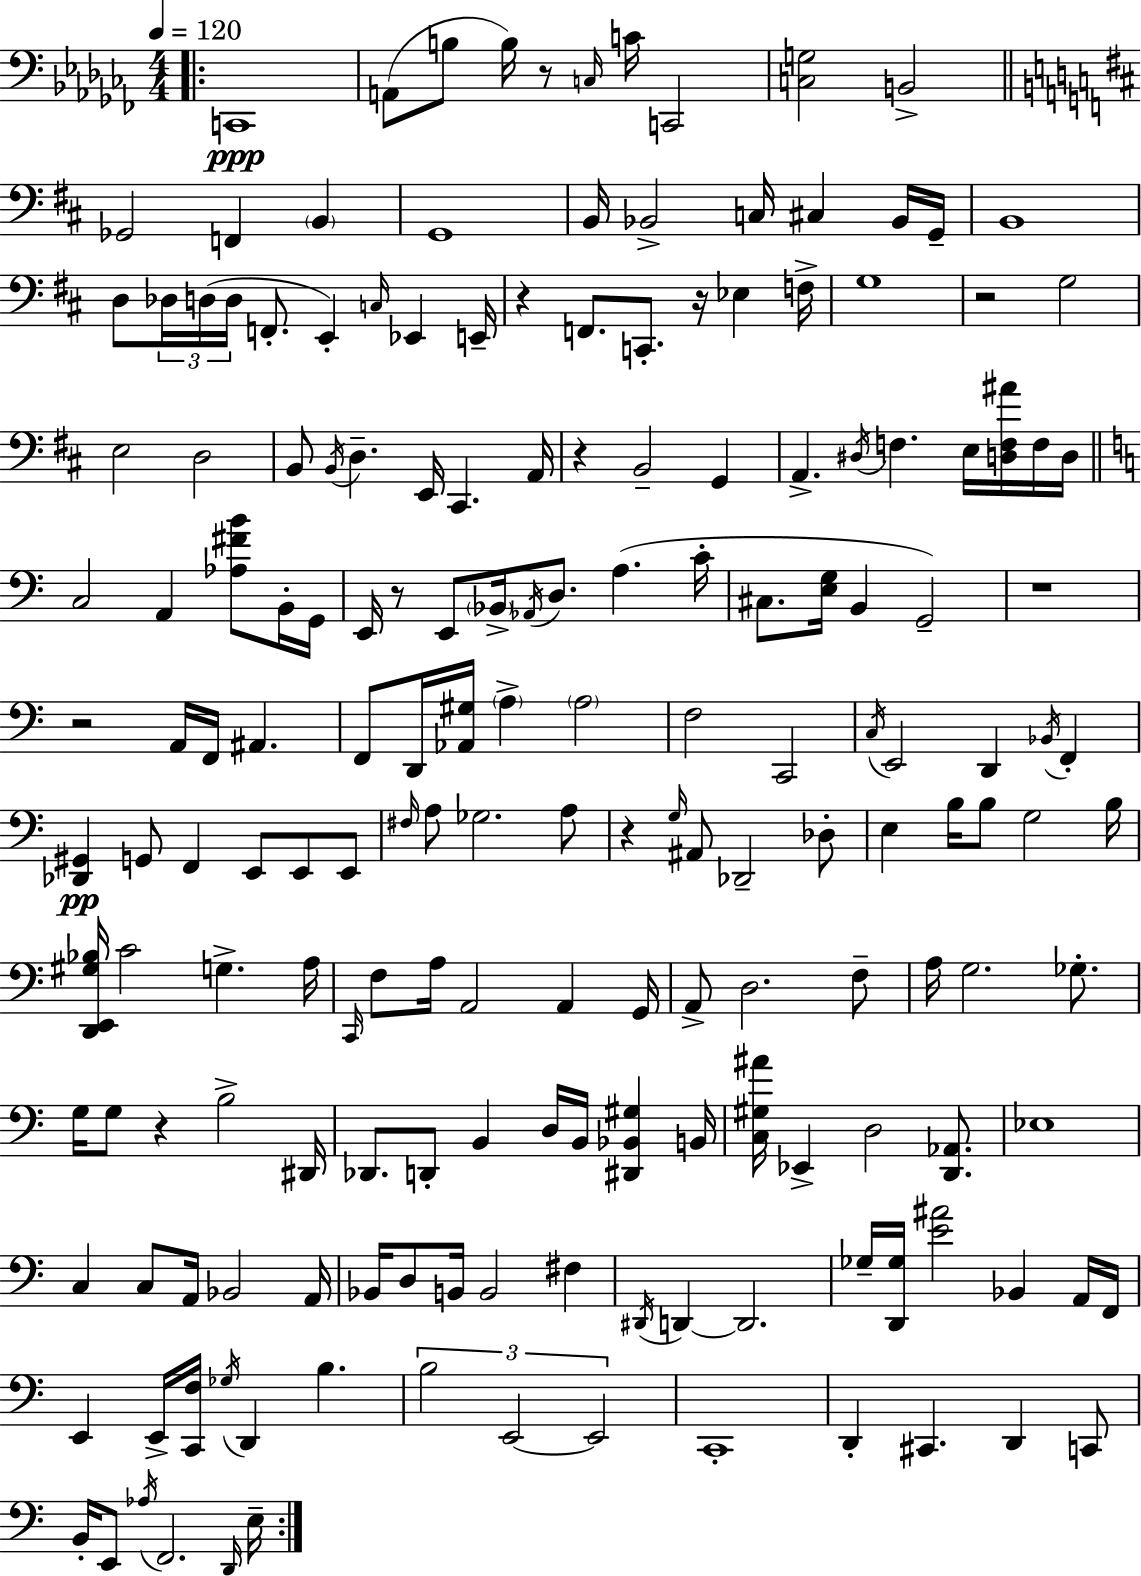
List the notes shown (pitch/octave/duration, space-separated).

C2/w A2/e B3/e B3/s R/e {C3/s} C4/s C2/h [C3,G3]/h B2/h Gb2/h F2/q B2/q G2/w B2/s Bb2/h C3/s C#3/q Bb2/s G2/s B2/w D3/e 3(Db3/s D3/s D3/s) F2/e. E2/q {C3/s} Eb2/q E2/s R/q F2/e. C2/e. R/s Eb3/q F3/s G3/w R/h G3/h E3/h D3/h B2/e {B2/s} D3/q. E2/s C#2/q. A2/s R/q B2/h G2/q A2/q. {D#3/s} F3/q. E3/s [D3,F3,A#4]/s F3/s D3/s C3/h A2/q [Ab3,F#4,B4]/e B2/s G2/s E2/s R/e E2/e Bb2/s {Ab2/s} D3/e. A3/q. C4/s C#3/e. [E3,G3]/s B2/q G2/h R/w R/h A2/s F2/s A#2/q. F2/e D2/s [Ab2,G#3]/s A3/q A3/h F3/h C2/h {C3/s} E2/h D2/q {Bb2/s} F2/q [Db2,G#2]/q G2/e F2/q E2/e E2/e E2/e {F#3/s} A3/e Gb3/h. A3/e R/q {G3/s} A#2/e Db2/h Db3/e E3/q B3/s B3/e G3/h B3/s [D2,E2,G#3,Bb3]/s C4/h G3/q. A3/s {C2/s} F3/e A3/s A2/h A2/q G2/s A2/e D3/h. F3/e A3/s G3/h. Gb3/e. G3/s G3/e R/q B3/h D#2/s Db2/e. D2/e B2/q D3/s B2/s [D#2,Bb2,G#3]/q B2/s [C3,G#3,A#4]/s Eb2/q D3/h [D2,Ab2]/e. Eb3/w C3/q C3/e A2/s Bb2/h A2/s Bb2/s D3/e B2/s B2/h F#3/q {D#2/s} D2/q D2/h. Gb3/s [D2,Gb3]/s [E4,A#4]/h Bb2/q A2/s F2/s E2/q E2/s [C2,F3]/s {Gb3/s} D2/q B3/q. 3(B3/h E2/h E2/h) C2/w D2/q C#2/q. D2/q C2/e B2/s E2/e {Ab3/s} F2/h. {D2/s} E3/s